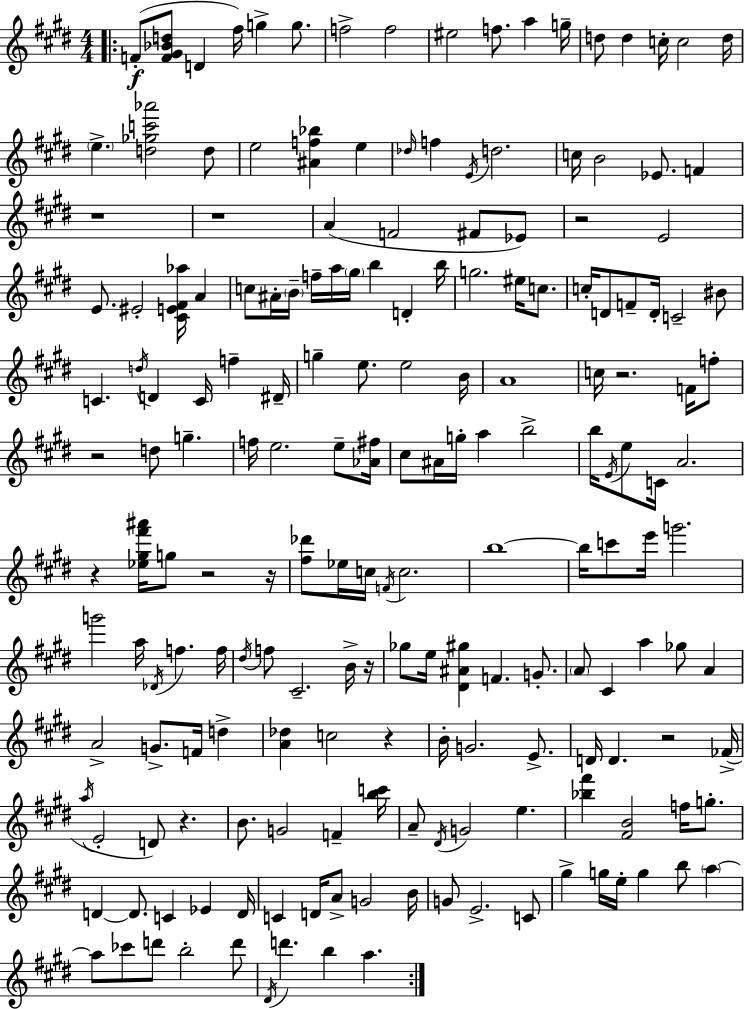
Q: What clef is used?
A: treble